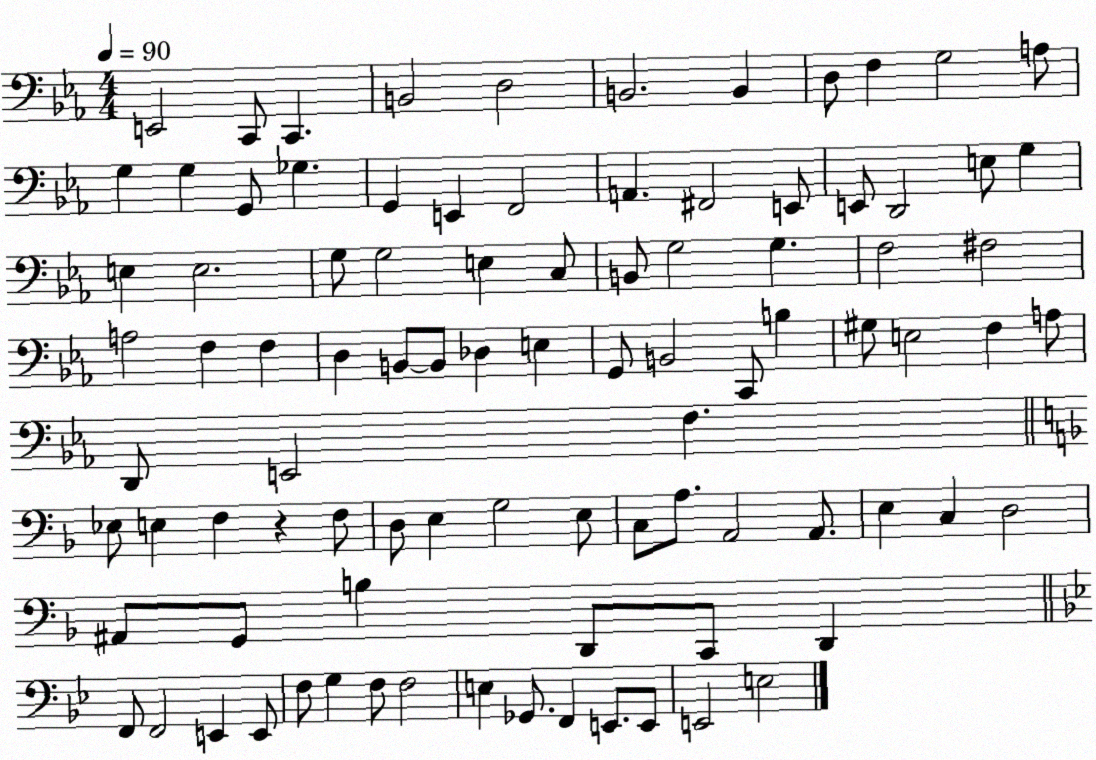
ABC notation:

X:1
T:
M:4/4
L:1/8
Q:1/4=90
K:Eb clef=bass
=E,,4 C,, C,,3 | =B,,4 D,4 | =B,,6 =B,,2 | D, F,2 G,4 =A, |
G,2 G,2 G,, _G,3 | G,,2 =E,,2 F,,4 | =A,,3 ^F,,4 =E,, | =E,, D,,4 =E, G,2 |
=E,2 =E,6 | G, G,4 =E,2 C, | =B,, G,4 G,3 | F,4 ^F,4 |
=A,4 F,2 F,2 | D,2 =B,,- =B,, _D,2 =E,2 | G,, =B,,4 C,, =B,2 | ^G, =E,4 F,2 =A, |
D,, =E,,4 F,3 ||
K:F clef=bass
_E, =E,2 F,2 z2 F, | D, E,2 G,4 E, | C, A,3/2 A,,4 A,,3/2 | E,2 C,2 D,4 |
^A,, G,, =B,2 D,, C,, D,,2 ||
K:Bb clef=bass
F,, F,,4 =E,,2 =E,, | F, G,2 F, F,4 | =E,2 _G,,3/2 F,,2 =E,,3/2 =E,, | =E,,4 =E,4 |]